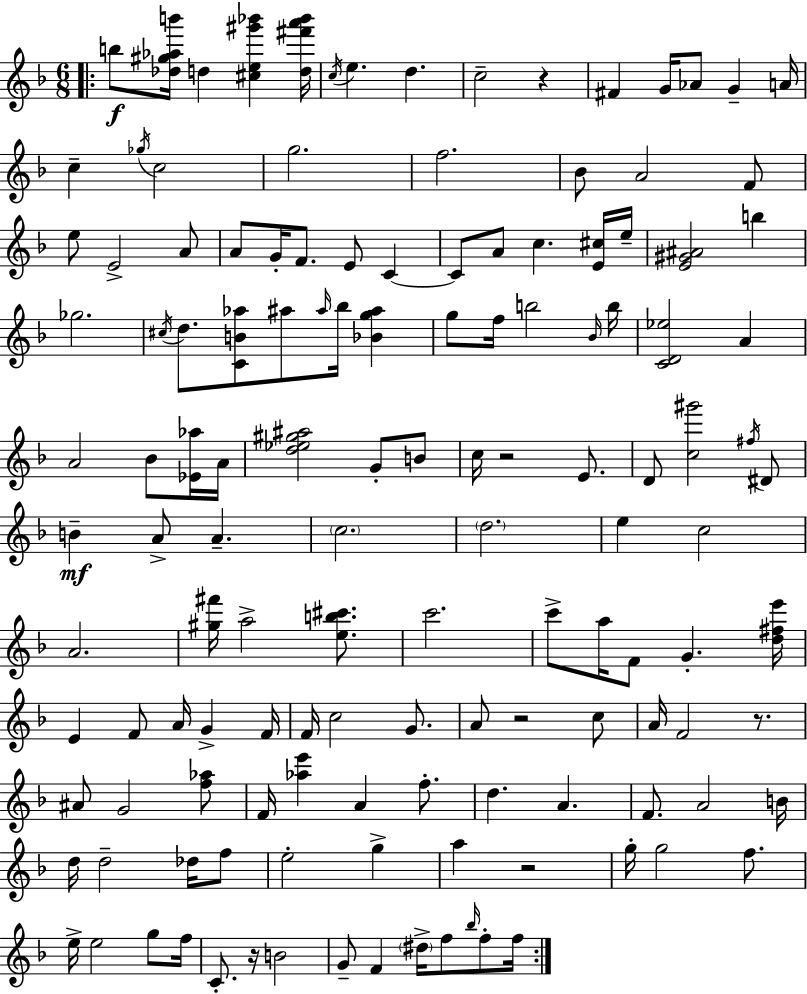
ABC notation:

X:1
T:
M:6/8
L:1/8
K:Dm
|: !f!=b [_d^g_a=b']/2 =d2 [^ce^g'_b']2 [=d^f'=a'_b']/2 | {/c/2} e3 d3 | !tenuto!c4 z2 | ^F2 G/2 _A !tenuto!G2 =A/2 |
!tenuto!c2 {/_g/2} c4 | g6 | f6 | B A4 F |
e !accent!E4 A | A .G/2 F3/2 E C2- | C A c3 [E^c]/2 !tenuto!e/2 | [E^G^A]4 =b2 |
_g6 | {/^c/2} d3/2 [=C=B_a] ^a {^a/2} _b/2 [_Bg^a]2 | g f/2 =b4 {_B/2} =b/2 | [CD_e]4 A2 |
A4 B [_E_a]/2 =A/2 | [d_e^g^a]4 .=G =B | c/2 z4 E3/2 | D [c^g']4 {/^f/2} ^D |
!mf!!tenuto!=B2 !accent!A !tenuto!A3 | c6 | d6 | e2 c4 |
A6 | [^g^f']/2 !accent!a4 [e=b^c']3/2 | c'6 | !accent!c' a/2 F .G3 [d^fe']/2 |
E2 F A/2 !accent!G2 F/2 | F/2 c4 G3/2 | A z4 c | A/2 F4 z3/2 |
^A G4 [f_a] | F/2 [_ae']2 =A2 .f3/2 | d3 A3 | F3/2 A4 =B/2 |
d/2 !tenuto!d4 _d/2 f | .e4 !accent!g2 | a2 z4 | .g/2 g4 f3/2 |
!accent!e/2 e4 g f/2 | .C3/2 z/2 =B4 | !tenuto!G F2 !accent!^d/2 f {b/2} .f f/2 :|